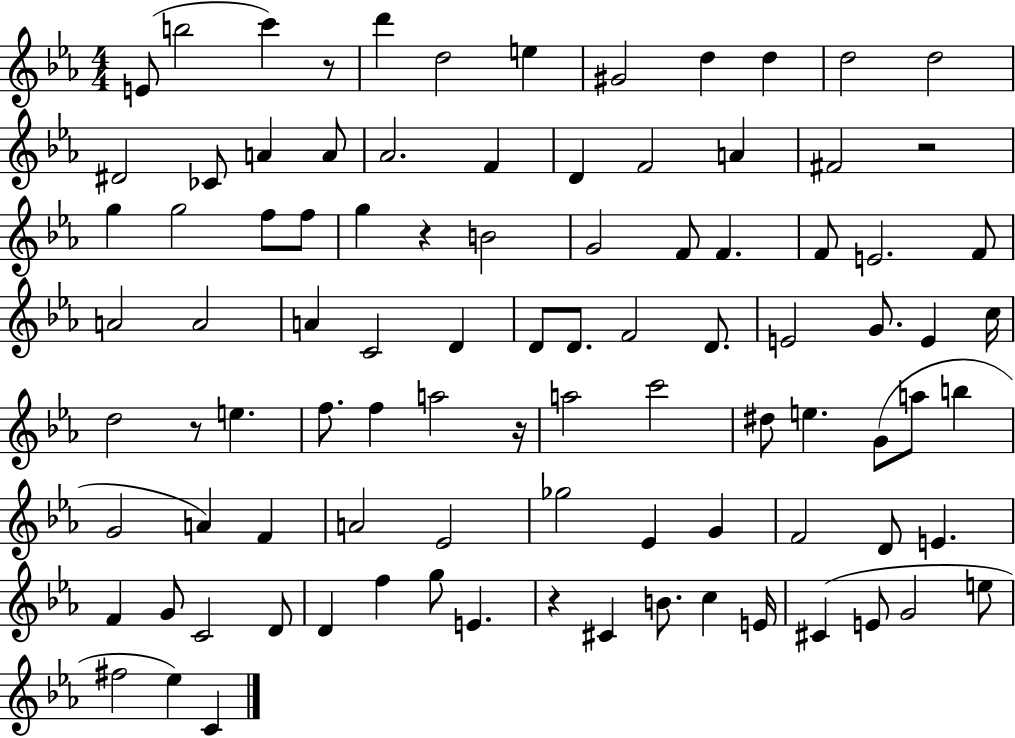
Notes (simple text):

E4/e B5/h C6/q R/e D6/q D5/h E5/q G#4/h D5/q D5/q D5/h D5/h D#4/h Cb4/e A4/q A4/e Ab4/h. F4/q D4/q F4/h A4/q F#4/h R/h G5/q G5/h F5/e F5/e G5/q R/q B4/h G4/h F4/e F4/q. F4/e E4/h. F4/e A4/h A4/h A4/q C4/h D4/q D4/e D4/e. F4/h D4/e. E4/h G4/e. E4/q C5/s D5/h R/e E5/q. F5/e. F5/q A5/h R/s A5/h C6/h D#5/e E5/q. G4/e A5/e B5/q G4/h A4/q F4/q A4/h Eb4/h Gb5/h Eb4/q G4/q F4/h D4/e E4/q. F4/q G4/e C4/h D4/e D4/q F5/q G5/e E4/q. R/q C#4/q B4/e. C5/q E4/s C#4/q E4/e G4/h E5/e F#5/h Eb5/q C4/q